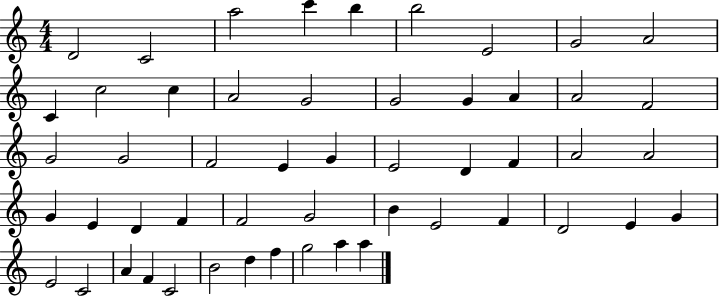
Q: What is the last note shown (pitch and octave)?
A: A5